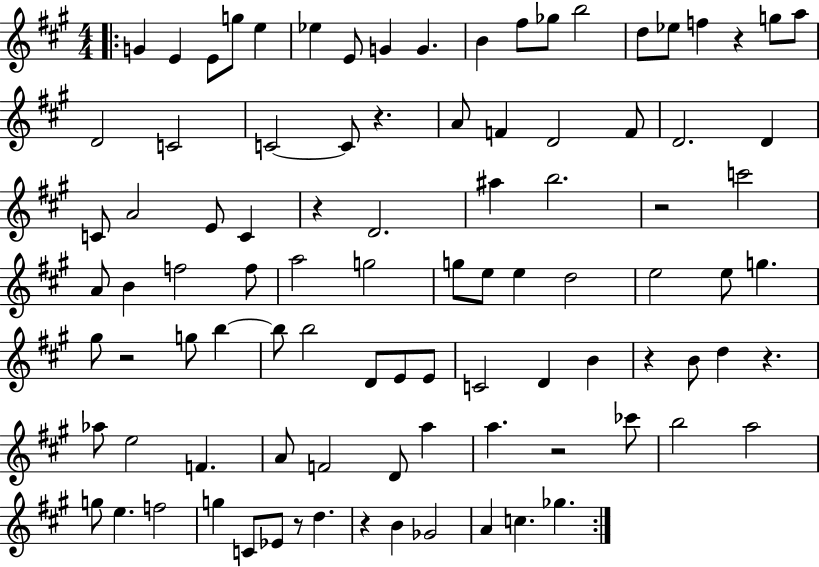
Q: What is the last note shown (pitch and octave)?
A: Gb5